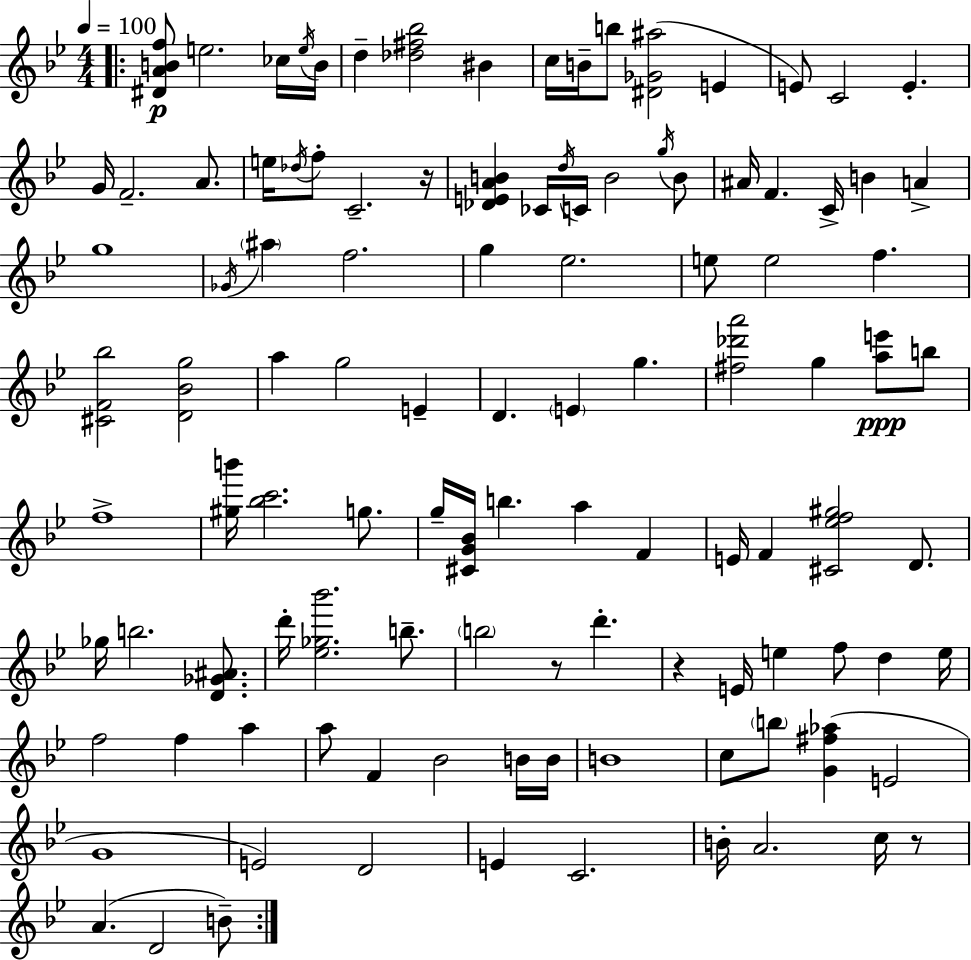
{
  \clef treble
  \numericTimeSignature
  \time 4/4
  \key bes \major
  \tempo 4 = 100
  \repeat volta 2 { \bar ".|:" <dis' a' b' f''>8\p e''2. ces''16 \acciaccatura { e''16 } b'16 | d''4-- <des'' fis'' bes''>2 bis'4 | c''16 b'16-- b''8 <dis' ges' ais''>2( e'4 | e'8) c'2 e'4.-. | \break g'16 f'2.-- a'8. | e''16 \acciaccatura { des''16 } f''8-. c'2.-- r16 | <des' e' a' b'>4 ces'16 \acciaccatura { d''16 } c'16 b'2 \acciaccatura { g''16 } b'8 | ais'16 f'4. c'16-> b'4 a'4-> | \break g''1 | \acciaccatura { ges'16 } \parenthesize ais''4 f''2. | g''4 ees''2. | e''8 e''2 f''4. | \break <cis' f' bes''>2 <d' bes' g''>2 | a''4 g''2 e'4-- | d'4. \parenthesize e'4 g''4. | <fis'' des''' a'''>2 g''4 <a'' e'''>8\ppp b''8 | \break f''1-> | <gis'' b'''>16 <bes'' c'''>2. g''8. | g''16-- <cis' g' bes'>16 b''4. a''4 f'4 | e'16 f'4 <cis' ees'' f'' gis''>2 d'8. | \break ges''16 b''2. <d' ges' ais'>8. | d'''16-. <ees'' ges'' bes'''>2. b''8.-- | \parenthesize b''2 r8 d'''4.-. | r4 e'16 e''4 f''8 d''4 e''16 | \break f''2 f''4 a''4 | a''8 f'4 bes'2 b'16 b'16 | b'1 | c''8 \parenthesize b''8 <g' fis'' aes''>4( e'2 | \break g'1 | e'2) d'2 | e'4 c'2. | b'16-. a'2. c''16 r8 | \break a'4.( d'2 b'8--) | }
}